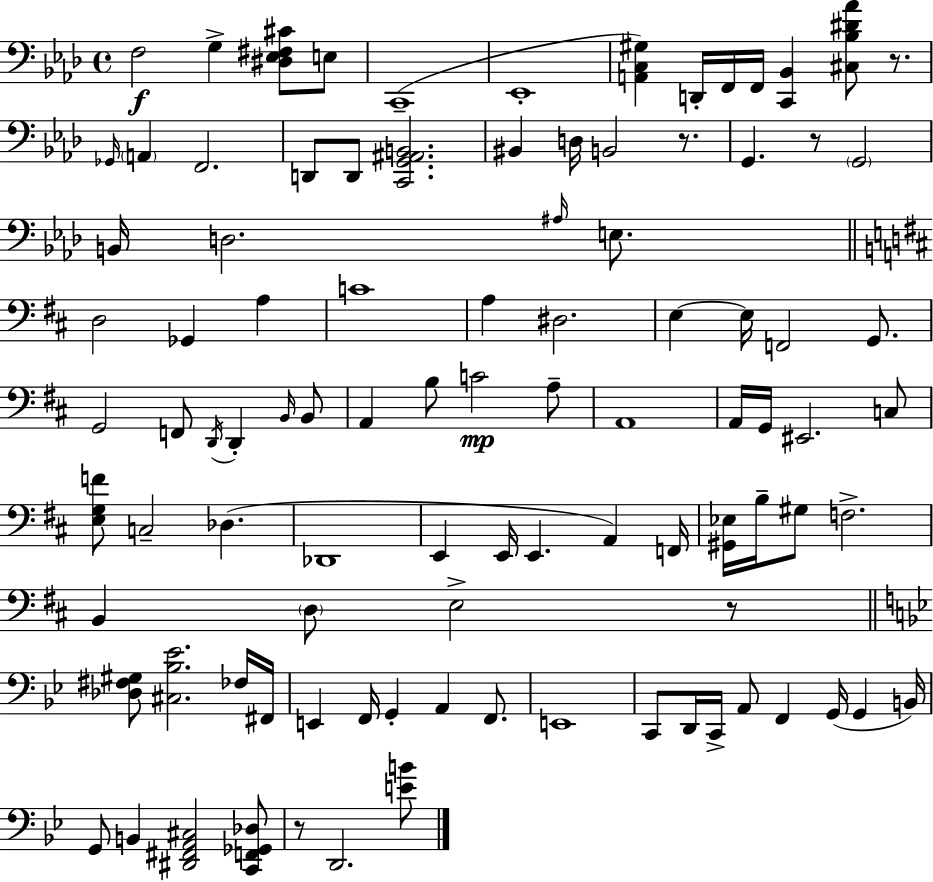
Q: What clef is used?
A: bass